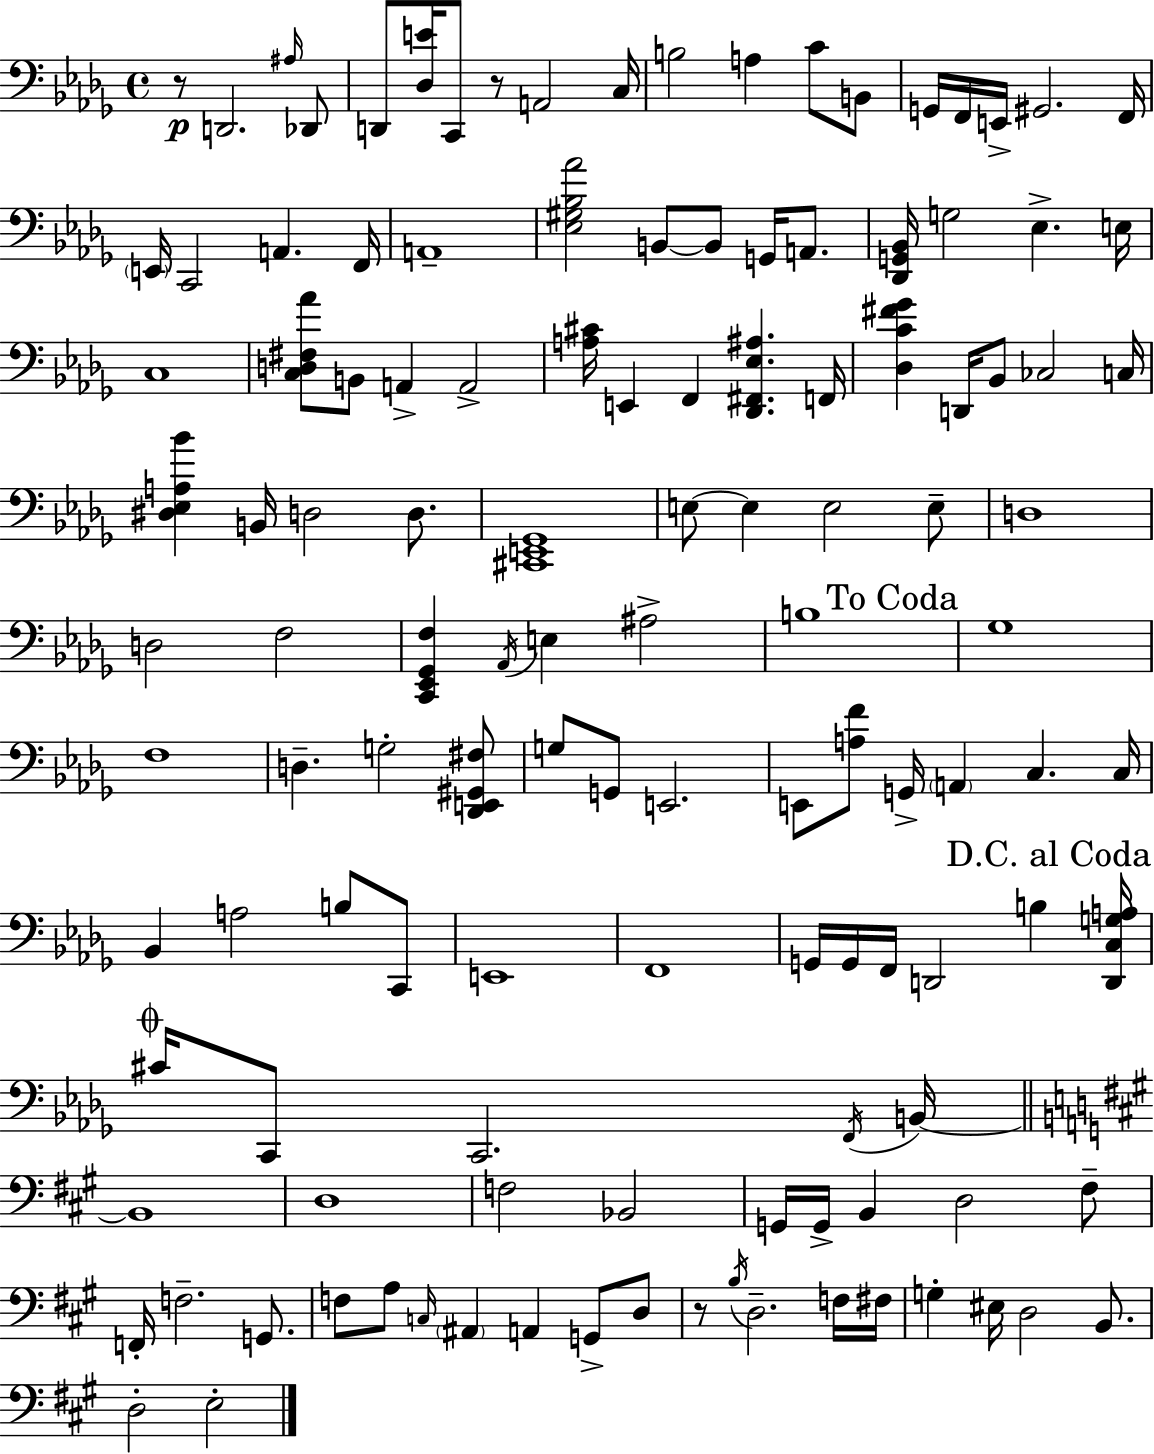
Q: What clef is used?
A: bass